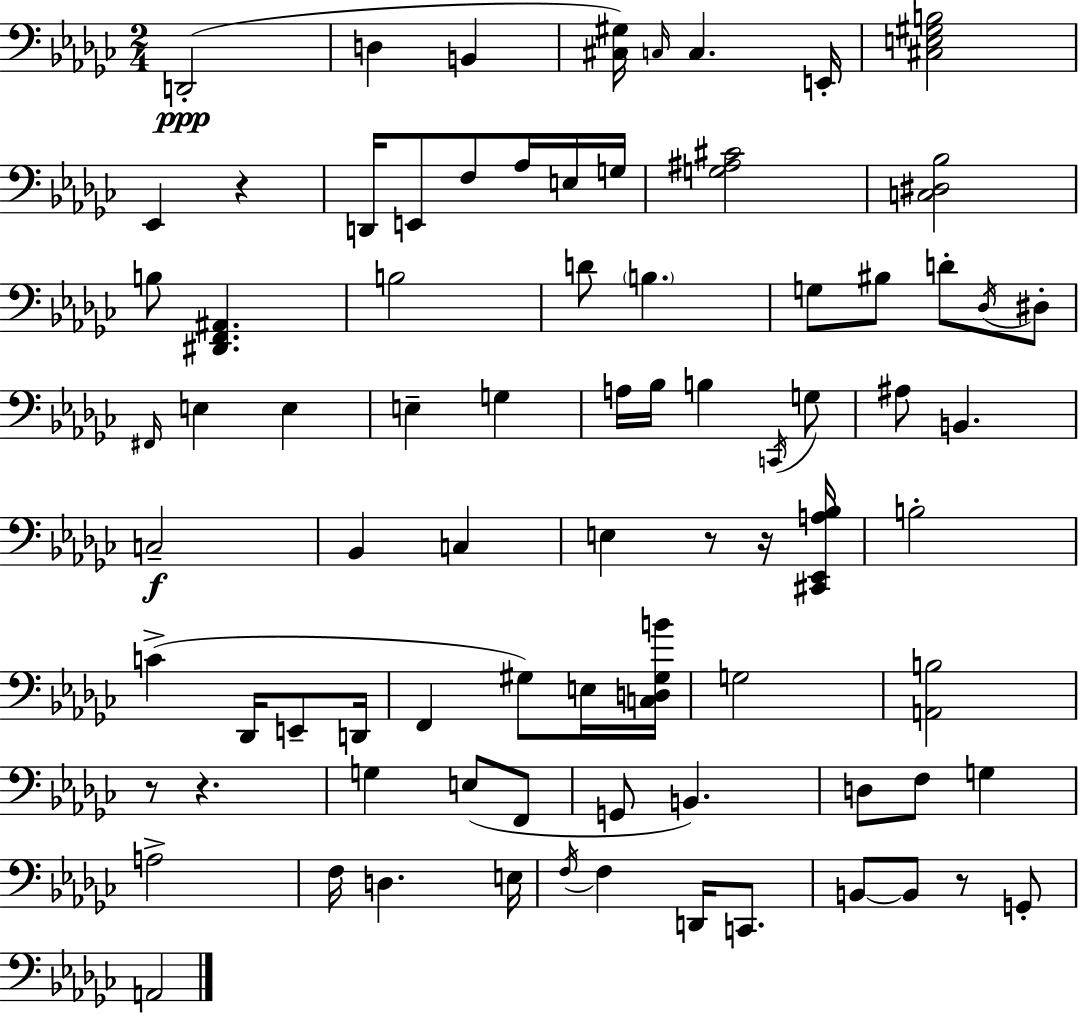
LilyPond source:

{
  \clef bass
  \numericTimeSignature
  \time 2/4
  \key ees \minor
  d,2-.(\ppp | d4 b,4 | <cis gis>16) \grace { c16 } c4. e,16-. | <cis e gis b>2 | \break ees,4 r4 | d,16 e,8 f8 aes16 e16 g16 | <g ais cis'>2 | <c dis bes>2 | \break b8 <dis, f, ais,>4. | b2 | d'8 \parenthesize b4. | g8 bis8 d'8-. \acciaccatura { des16 } dis8-. | \break \grace { fis,16 } e4 e4 | e4-- g4 | a16 bes16 b4 \acciaccatura { c,16 } g8 | ais8 b,4. | \break c2--\f | bes,4 c4 | e4 r8 r16 <cis, ees, a bes>16 | b2-. | \break c'4->( des,16 e,8-- d,16 | f,4 gis8) e16 <c d gis b'>16 | g2 | <a, b>2 | \break r8 r4. | g4 e8( f,8 | g,8 b,4.) | d8 f8 g4 | \break a2-> | f16 d4. e16 | \acciaccatura { f16 } f4 d,16 c,8. | b,8~ b,8 r8 g,8-. | \break a,2 | \bar "|."
}